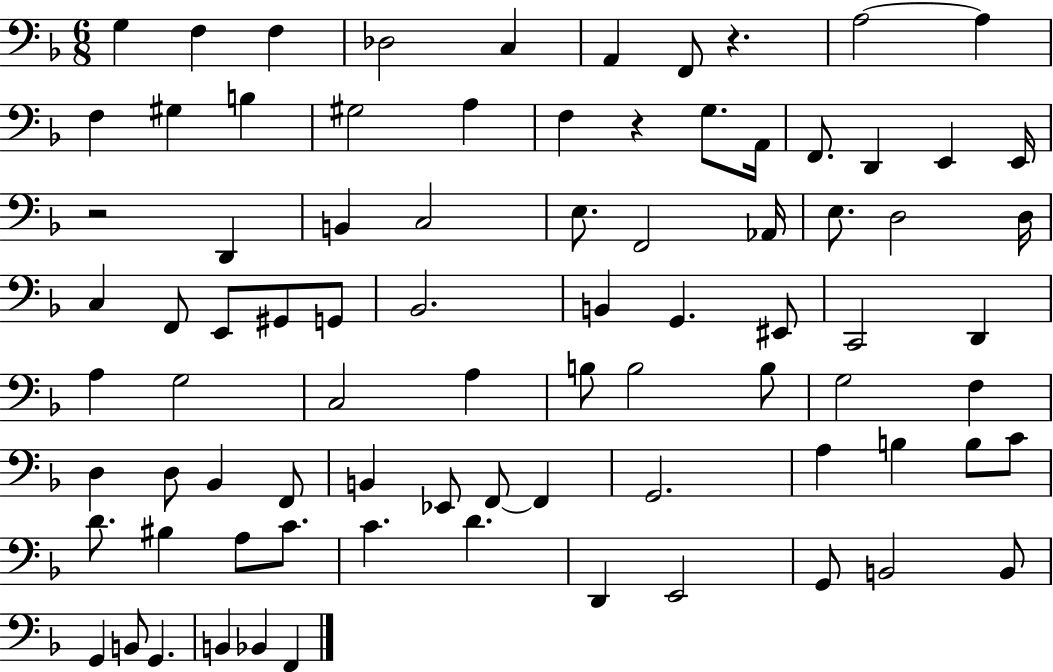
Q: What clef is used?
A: bass